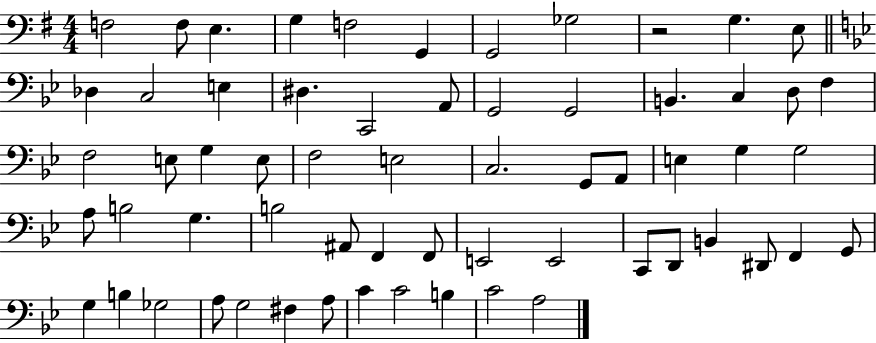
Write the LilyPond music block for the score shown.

{
  \clef bass
  \numericTimeSignature
  \time 4/4
  \key g \major
  f2 f8 e4. | g4 f2 g,4 | g,2 ges2 | r2 g4. e8 | \break \bar "||" \break \key bes \major des4 c2 e4 | dis4. c,2 a,8 | g,2 g,2 | b,4. c4 d8 f4 | \break f2 e8 g4 e8 | f2 e2 | c2. g,8 a,8 | e4 g4 g2 | \break a8 b2 g4. | b2 ais,8 f,4 f,8 | e,2 e,2 | c,8 d,8 b,4 dis,8 f,4 g,8 | \break g4 b4 ges2 | a8 g2 fis4 a8 | c'4 c'2 b4 | c'2 a2 | \break \bar "|."
}